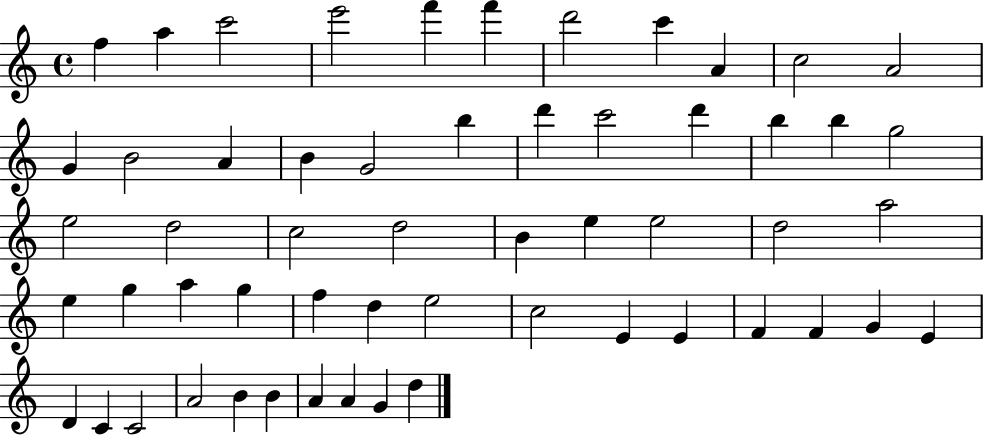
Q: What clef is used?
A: treble